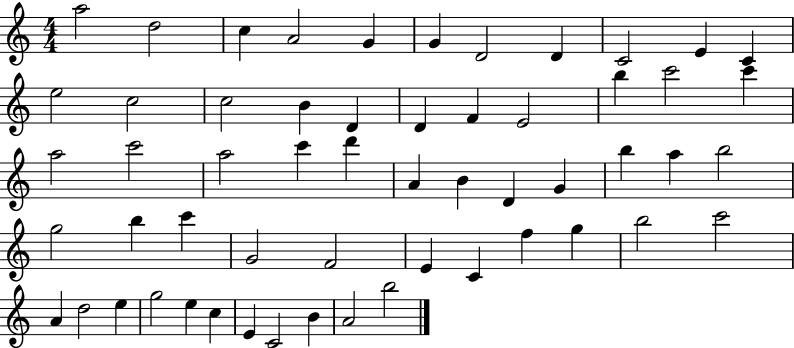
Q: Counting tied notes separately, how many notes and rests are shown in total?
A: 56